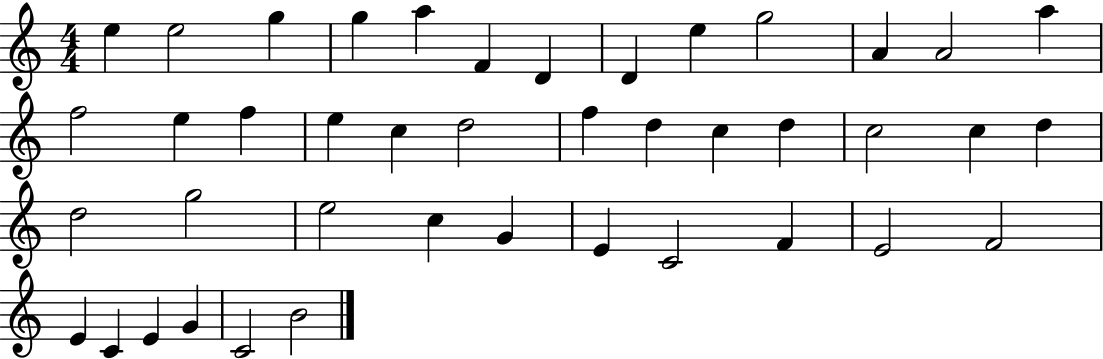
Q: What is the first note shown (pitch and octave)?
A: E5